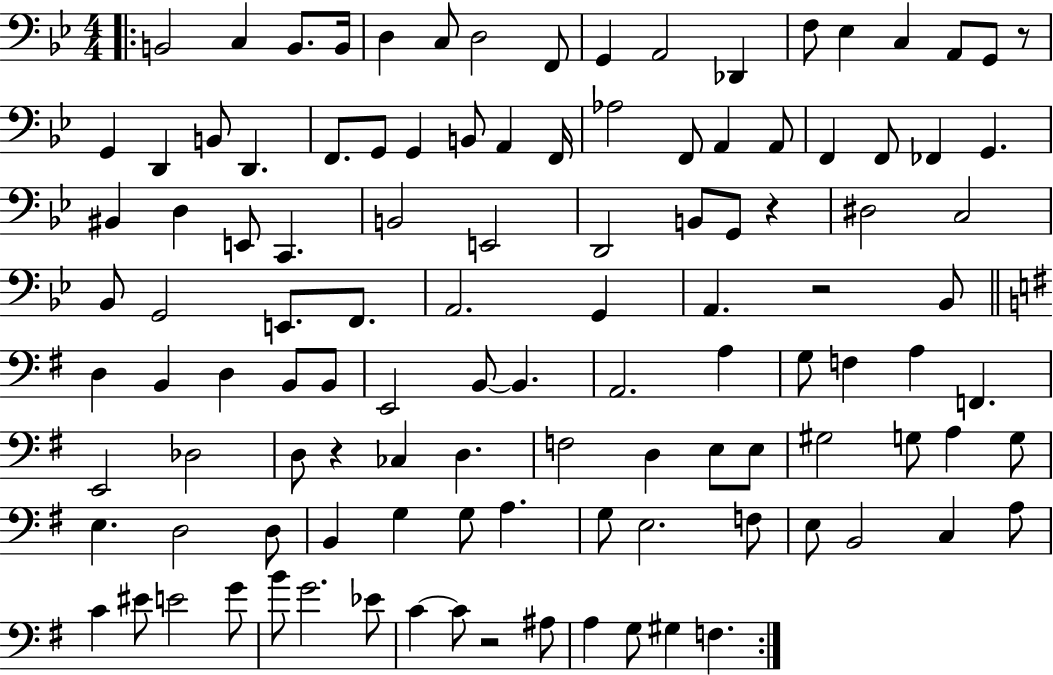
X:1
T:
M:4/4
L:1/8
K:Bb clef=bass
|: =B,,4 C,2 =B,,3/2 =B,,/2 | D,2 C, D,4 F,, | G,,2 A,,4 _D,,2 | F, E,2 C,2 A,, G,, z |
G,,2 D,,2 =B,, D,,3 | F,,3/2 G,, G,,2 =B,, A,,2 F,,/2 | _A,4 F,, =A,,2 =A,, | F,,2 F,, _F,,2 G,,3 |
^B,,2 D,2 =E,, C,,3 | =B,,4 =E,,4 | D,,4 =B,, G,, z2 | ^D,4 C,4 |
B,, G,,4 =E,,3/2 F,,3/2 | A,,6 G,,2 | A,,3 z4 B,, ||
K:G clef=bass
D,2 B,,2 D,2 B,, B,, | E,,4 B,,- B,,3 | A,,6 A,2 | G, =F,2 A,2 =F,,3 |
E,,4 _D,4 | D, z2 _C,2 D,3 | =F,4 D,2 E, E, | ^G,4 =G, A,2 =G, |
E,3 D,4 D, | B,,2 G,2 G, A,3 | G, E,6 =F, | E, B,,4 C,2 A, |
C2 ^E =E4 G | B G6 _E | C2- C z4 ^A, | A,2 G, ^G,2 =F,3 :|